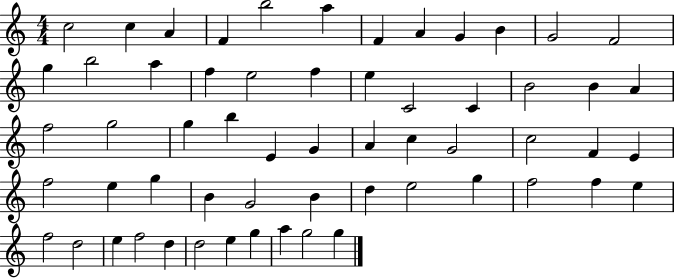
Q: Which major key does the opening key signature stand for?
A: C major